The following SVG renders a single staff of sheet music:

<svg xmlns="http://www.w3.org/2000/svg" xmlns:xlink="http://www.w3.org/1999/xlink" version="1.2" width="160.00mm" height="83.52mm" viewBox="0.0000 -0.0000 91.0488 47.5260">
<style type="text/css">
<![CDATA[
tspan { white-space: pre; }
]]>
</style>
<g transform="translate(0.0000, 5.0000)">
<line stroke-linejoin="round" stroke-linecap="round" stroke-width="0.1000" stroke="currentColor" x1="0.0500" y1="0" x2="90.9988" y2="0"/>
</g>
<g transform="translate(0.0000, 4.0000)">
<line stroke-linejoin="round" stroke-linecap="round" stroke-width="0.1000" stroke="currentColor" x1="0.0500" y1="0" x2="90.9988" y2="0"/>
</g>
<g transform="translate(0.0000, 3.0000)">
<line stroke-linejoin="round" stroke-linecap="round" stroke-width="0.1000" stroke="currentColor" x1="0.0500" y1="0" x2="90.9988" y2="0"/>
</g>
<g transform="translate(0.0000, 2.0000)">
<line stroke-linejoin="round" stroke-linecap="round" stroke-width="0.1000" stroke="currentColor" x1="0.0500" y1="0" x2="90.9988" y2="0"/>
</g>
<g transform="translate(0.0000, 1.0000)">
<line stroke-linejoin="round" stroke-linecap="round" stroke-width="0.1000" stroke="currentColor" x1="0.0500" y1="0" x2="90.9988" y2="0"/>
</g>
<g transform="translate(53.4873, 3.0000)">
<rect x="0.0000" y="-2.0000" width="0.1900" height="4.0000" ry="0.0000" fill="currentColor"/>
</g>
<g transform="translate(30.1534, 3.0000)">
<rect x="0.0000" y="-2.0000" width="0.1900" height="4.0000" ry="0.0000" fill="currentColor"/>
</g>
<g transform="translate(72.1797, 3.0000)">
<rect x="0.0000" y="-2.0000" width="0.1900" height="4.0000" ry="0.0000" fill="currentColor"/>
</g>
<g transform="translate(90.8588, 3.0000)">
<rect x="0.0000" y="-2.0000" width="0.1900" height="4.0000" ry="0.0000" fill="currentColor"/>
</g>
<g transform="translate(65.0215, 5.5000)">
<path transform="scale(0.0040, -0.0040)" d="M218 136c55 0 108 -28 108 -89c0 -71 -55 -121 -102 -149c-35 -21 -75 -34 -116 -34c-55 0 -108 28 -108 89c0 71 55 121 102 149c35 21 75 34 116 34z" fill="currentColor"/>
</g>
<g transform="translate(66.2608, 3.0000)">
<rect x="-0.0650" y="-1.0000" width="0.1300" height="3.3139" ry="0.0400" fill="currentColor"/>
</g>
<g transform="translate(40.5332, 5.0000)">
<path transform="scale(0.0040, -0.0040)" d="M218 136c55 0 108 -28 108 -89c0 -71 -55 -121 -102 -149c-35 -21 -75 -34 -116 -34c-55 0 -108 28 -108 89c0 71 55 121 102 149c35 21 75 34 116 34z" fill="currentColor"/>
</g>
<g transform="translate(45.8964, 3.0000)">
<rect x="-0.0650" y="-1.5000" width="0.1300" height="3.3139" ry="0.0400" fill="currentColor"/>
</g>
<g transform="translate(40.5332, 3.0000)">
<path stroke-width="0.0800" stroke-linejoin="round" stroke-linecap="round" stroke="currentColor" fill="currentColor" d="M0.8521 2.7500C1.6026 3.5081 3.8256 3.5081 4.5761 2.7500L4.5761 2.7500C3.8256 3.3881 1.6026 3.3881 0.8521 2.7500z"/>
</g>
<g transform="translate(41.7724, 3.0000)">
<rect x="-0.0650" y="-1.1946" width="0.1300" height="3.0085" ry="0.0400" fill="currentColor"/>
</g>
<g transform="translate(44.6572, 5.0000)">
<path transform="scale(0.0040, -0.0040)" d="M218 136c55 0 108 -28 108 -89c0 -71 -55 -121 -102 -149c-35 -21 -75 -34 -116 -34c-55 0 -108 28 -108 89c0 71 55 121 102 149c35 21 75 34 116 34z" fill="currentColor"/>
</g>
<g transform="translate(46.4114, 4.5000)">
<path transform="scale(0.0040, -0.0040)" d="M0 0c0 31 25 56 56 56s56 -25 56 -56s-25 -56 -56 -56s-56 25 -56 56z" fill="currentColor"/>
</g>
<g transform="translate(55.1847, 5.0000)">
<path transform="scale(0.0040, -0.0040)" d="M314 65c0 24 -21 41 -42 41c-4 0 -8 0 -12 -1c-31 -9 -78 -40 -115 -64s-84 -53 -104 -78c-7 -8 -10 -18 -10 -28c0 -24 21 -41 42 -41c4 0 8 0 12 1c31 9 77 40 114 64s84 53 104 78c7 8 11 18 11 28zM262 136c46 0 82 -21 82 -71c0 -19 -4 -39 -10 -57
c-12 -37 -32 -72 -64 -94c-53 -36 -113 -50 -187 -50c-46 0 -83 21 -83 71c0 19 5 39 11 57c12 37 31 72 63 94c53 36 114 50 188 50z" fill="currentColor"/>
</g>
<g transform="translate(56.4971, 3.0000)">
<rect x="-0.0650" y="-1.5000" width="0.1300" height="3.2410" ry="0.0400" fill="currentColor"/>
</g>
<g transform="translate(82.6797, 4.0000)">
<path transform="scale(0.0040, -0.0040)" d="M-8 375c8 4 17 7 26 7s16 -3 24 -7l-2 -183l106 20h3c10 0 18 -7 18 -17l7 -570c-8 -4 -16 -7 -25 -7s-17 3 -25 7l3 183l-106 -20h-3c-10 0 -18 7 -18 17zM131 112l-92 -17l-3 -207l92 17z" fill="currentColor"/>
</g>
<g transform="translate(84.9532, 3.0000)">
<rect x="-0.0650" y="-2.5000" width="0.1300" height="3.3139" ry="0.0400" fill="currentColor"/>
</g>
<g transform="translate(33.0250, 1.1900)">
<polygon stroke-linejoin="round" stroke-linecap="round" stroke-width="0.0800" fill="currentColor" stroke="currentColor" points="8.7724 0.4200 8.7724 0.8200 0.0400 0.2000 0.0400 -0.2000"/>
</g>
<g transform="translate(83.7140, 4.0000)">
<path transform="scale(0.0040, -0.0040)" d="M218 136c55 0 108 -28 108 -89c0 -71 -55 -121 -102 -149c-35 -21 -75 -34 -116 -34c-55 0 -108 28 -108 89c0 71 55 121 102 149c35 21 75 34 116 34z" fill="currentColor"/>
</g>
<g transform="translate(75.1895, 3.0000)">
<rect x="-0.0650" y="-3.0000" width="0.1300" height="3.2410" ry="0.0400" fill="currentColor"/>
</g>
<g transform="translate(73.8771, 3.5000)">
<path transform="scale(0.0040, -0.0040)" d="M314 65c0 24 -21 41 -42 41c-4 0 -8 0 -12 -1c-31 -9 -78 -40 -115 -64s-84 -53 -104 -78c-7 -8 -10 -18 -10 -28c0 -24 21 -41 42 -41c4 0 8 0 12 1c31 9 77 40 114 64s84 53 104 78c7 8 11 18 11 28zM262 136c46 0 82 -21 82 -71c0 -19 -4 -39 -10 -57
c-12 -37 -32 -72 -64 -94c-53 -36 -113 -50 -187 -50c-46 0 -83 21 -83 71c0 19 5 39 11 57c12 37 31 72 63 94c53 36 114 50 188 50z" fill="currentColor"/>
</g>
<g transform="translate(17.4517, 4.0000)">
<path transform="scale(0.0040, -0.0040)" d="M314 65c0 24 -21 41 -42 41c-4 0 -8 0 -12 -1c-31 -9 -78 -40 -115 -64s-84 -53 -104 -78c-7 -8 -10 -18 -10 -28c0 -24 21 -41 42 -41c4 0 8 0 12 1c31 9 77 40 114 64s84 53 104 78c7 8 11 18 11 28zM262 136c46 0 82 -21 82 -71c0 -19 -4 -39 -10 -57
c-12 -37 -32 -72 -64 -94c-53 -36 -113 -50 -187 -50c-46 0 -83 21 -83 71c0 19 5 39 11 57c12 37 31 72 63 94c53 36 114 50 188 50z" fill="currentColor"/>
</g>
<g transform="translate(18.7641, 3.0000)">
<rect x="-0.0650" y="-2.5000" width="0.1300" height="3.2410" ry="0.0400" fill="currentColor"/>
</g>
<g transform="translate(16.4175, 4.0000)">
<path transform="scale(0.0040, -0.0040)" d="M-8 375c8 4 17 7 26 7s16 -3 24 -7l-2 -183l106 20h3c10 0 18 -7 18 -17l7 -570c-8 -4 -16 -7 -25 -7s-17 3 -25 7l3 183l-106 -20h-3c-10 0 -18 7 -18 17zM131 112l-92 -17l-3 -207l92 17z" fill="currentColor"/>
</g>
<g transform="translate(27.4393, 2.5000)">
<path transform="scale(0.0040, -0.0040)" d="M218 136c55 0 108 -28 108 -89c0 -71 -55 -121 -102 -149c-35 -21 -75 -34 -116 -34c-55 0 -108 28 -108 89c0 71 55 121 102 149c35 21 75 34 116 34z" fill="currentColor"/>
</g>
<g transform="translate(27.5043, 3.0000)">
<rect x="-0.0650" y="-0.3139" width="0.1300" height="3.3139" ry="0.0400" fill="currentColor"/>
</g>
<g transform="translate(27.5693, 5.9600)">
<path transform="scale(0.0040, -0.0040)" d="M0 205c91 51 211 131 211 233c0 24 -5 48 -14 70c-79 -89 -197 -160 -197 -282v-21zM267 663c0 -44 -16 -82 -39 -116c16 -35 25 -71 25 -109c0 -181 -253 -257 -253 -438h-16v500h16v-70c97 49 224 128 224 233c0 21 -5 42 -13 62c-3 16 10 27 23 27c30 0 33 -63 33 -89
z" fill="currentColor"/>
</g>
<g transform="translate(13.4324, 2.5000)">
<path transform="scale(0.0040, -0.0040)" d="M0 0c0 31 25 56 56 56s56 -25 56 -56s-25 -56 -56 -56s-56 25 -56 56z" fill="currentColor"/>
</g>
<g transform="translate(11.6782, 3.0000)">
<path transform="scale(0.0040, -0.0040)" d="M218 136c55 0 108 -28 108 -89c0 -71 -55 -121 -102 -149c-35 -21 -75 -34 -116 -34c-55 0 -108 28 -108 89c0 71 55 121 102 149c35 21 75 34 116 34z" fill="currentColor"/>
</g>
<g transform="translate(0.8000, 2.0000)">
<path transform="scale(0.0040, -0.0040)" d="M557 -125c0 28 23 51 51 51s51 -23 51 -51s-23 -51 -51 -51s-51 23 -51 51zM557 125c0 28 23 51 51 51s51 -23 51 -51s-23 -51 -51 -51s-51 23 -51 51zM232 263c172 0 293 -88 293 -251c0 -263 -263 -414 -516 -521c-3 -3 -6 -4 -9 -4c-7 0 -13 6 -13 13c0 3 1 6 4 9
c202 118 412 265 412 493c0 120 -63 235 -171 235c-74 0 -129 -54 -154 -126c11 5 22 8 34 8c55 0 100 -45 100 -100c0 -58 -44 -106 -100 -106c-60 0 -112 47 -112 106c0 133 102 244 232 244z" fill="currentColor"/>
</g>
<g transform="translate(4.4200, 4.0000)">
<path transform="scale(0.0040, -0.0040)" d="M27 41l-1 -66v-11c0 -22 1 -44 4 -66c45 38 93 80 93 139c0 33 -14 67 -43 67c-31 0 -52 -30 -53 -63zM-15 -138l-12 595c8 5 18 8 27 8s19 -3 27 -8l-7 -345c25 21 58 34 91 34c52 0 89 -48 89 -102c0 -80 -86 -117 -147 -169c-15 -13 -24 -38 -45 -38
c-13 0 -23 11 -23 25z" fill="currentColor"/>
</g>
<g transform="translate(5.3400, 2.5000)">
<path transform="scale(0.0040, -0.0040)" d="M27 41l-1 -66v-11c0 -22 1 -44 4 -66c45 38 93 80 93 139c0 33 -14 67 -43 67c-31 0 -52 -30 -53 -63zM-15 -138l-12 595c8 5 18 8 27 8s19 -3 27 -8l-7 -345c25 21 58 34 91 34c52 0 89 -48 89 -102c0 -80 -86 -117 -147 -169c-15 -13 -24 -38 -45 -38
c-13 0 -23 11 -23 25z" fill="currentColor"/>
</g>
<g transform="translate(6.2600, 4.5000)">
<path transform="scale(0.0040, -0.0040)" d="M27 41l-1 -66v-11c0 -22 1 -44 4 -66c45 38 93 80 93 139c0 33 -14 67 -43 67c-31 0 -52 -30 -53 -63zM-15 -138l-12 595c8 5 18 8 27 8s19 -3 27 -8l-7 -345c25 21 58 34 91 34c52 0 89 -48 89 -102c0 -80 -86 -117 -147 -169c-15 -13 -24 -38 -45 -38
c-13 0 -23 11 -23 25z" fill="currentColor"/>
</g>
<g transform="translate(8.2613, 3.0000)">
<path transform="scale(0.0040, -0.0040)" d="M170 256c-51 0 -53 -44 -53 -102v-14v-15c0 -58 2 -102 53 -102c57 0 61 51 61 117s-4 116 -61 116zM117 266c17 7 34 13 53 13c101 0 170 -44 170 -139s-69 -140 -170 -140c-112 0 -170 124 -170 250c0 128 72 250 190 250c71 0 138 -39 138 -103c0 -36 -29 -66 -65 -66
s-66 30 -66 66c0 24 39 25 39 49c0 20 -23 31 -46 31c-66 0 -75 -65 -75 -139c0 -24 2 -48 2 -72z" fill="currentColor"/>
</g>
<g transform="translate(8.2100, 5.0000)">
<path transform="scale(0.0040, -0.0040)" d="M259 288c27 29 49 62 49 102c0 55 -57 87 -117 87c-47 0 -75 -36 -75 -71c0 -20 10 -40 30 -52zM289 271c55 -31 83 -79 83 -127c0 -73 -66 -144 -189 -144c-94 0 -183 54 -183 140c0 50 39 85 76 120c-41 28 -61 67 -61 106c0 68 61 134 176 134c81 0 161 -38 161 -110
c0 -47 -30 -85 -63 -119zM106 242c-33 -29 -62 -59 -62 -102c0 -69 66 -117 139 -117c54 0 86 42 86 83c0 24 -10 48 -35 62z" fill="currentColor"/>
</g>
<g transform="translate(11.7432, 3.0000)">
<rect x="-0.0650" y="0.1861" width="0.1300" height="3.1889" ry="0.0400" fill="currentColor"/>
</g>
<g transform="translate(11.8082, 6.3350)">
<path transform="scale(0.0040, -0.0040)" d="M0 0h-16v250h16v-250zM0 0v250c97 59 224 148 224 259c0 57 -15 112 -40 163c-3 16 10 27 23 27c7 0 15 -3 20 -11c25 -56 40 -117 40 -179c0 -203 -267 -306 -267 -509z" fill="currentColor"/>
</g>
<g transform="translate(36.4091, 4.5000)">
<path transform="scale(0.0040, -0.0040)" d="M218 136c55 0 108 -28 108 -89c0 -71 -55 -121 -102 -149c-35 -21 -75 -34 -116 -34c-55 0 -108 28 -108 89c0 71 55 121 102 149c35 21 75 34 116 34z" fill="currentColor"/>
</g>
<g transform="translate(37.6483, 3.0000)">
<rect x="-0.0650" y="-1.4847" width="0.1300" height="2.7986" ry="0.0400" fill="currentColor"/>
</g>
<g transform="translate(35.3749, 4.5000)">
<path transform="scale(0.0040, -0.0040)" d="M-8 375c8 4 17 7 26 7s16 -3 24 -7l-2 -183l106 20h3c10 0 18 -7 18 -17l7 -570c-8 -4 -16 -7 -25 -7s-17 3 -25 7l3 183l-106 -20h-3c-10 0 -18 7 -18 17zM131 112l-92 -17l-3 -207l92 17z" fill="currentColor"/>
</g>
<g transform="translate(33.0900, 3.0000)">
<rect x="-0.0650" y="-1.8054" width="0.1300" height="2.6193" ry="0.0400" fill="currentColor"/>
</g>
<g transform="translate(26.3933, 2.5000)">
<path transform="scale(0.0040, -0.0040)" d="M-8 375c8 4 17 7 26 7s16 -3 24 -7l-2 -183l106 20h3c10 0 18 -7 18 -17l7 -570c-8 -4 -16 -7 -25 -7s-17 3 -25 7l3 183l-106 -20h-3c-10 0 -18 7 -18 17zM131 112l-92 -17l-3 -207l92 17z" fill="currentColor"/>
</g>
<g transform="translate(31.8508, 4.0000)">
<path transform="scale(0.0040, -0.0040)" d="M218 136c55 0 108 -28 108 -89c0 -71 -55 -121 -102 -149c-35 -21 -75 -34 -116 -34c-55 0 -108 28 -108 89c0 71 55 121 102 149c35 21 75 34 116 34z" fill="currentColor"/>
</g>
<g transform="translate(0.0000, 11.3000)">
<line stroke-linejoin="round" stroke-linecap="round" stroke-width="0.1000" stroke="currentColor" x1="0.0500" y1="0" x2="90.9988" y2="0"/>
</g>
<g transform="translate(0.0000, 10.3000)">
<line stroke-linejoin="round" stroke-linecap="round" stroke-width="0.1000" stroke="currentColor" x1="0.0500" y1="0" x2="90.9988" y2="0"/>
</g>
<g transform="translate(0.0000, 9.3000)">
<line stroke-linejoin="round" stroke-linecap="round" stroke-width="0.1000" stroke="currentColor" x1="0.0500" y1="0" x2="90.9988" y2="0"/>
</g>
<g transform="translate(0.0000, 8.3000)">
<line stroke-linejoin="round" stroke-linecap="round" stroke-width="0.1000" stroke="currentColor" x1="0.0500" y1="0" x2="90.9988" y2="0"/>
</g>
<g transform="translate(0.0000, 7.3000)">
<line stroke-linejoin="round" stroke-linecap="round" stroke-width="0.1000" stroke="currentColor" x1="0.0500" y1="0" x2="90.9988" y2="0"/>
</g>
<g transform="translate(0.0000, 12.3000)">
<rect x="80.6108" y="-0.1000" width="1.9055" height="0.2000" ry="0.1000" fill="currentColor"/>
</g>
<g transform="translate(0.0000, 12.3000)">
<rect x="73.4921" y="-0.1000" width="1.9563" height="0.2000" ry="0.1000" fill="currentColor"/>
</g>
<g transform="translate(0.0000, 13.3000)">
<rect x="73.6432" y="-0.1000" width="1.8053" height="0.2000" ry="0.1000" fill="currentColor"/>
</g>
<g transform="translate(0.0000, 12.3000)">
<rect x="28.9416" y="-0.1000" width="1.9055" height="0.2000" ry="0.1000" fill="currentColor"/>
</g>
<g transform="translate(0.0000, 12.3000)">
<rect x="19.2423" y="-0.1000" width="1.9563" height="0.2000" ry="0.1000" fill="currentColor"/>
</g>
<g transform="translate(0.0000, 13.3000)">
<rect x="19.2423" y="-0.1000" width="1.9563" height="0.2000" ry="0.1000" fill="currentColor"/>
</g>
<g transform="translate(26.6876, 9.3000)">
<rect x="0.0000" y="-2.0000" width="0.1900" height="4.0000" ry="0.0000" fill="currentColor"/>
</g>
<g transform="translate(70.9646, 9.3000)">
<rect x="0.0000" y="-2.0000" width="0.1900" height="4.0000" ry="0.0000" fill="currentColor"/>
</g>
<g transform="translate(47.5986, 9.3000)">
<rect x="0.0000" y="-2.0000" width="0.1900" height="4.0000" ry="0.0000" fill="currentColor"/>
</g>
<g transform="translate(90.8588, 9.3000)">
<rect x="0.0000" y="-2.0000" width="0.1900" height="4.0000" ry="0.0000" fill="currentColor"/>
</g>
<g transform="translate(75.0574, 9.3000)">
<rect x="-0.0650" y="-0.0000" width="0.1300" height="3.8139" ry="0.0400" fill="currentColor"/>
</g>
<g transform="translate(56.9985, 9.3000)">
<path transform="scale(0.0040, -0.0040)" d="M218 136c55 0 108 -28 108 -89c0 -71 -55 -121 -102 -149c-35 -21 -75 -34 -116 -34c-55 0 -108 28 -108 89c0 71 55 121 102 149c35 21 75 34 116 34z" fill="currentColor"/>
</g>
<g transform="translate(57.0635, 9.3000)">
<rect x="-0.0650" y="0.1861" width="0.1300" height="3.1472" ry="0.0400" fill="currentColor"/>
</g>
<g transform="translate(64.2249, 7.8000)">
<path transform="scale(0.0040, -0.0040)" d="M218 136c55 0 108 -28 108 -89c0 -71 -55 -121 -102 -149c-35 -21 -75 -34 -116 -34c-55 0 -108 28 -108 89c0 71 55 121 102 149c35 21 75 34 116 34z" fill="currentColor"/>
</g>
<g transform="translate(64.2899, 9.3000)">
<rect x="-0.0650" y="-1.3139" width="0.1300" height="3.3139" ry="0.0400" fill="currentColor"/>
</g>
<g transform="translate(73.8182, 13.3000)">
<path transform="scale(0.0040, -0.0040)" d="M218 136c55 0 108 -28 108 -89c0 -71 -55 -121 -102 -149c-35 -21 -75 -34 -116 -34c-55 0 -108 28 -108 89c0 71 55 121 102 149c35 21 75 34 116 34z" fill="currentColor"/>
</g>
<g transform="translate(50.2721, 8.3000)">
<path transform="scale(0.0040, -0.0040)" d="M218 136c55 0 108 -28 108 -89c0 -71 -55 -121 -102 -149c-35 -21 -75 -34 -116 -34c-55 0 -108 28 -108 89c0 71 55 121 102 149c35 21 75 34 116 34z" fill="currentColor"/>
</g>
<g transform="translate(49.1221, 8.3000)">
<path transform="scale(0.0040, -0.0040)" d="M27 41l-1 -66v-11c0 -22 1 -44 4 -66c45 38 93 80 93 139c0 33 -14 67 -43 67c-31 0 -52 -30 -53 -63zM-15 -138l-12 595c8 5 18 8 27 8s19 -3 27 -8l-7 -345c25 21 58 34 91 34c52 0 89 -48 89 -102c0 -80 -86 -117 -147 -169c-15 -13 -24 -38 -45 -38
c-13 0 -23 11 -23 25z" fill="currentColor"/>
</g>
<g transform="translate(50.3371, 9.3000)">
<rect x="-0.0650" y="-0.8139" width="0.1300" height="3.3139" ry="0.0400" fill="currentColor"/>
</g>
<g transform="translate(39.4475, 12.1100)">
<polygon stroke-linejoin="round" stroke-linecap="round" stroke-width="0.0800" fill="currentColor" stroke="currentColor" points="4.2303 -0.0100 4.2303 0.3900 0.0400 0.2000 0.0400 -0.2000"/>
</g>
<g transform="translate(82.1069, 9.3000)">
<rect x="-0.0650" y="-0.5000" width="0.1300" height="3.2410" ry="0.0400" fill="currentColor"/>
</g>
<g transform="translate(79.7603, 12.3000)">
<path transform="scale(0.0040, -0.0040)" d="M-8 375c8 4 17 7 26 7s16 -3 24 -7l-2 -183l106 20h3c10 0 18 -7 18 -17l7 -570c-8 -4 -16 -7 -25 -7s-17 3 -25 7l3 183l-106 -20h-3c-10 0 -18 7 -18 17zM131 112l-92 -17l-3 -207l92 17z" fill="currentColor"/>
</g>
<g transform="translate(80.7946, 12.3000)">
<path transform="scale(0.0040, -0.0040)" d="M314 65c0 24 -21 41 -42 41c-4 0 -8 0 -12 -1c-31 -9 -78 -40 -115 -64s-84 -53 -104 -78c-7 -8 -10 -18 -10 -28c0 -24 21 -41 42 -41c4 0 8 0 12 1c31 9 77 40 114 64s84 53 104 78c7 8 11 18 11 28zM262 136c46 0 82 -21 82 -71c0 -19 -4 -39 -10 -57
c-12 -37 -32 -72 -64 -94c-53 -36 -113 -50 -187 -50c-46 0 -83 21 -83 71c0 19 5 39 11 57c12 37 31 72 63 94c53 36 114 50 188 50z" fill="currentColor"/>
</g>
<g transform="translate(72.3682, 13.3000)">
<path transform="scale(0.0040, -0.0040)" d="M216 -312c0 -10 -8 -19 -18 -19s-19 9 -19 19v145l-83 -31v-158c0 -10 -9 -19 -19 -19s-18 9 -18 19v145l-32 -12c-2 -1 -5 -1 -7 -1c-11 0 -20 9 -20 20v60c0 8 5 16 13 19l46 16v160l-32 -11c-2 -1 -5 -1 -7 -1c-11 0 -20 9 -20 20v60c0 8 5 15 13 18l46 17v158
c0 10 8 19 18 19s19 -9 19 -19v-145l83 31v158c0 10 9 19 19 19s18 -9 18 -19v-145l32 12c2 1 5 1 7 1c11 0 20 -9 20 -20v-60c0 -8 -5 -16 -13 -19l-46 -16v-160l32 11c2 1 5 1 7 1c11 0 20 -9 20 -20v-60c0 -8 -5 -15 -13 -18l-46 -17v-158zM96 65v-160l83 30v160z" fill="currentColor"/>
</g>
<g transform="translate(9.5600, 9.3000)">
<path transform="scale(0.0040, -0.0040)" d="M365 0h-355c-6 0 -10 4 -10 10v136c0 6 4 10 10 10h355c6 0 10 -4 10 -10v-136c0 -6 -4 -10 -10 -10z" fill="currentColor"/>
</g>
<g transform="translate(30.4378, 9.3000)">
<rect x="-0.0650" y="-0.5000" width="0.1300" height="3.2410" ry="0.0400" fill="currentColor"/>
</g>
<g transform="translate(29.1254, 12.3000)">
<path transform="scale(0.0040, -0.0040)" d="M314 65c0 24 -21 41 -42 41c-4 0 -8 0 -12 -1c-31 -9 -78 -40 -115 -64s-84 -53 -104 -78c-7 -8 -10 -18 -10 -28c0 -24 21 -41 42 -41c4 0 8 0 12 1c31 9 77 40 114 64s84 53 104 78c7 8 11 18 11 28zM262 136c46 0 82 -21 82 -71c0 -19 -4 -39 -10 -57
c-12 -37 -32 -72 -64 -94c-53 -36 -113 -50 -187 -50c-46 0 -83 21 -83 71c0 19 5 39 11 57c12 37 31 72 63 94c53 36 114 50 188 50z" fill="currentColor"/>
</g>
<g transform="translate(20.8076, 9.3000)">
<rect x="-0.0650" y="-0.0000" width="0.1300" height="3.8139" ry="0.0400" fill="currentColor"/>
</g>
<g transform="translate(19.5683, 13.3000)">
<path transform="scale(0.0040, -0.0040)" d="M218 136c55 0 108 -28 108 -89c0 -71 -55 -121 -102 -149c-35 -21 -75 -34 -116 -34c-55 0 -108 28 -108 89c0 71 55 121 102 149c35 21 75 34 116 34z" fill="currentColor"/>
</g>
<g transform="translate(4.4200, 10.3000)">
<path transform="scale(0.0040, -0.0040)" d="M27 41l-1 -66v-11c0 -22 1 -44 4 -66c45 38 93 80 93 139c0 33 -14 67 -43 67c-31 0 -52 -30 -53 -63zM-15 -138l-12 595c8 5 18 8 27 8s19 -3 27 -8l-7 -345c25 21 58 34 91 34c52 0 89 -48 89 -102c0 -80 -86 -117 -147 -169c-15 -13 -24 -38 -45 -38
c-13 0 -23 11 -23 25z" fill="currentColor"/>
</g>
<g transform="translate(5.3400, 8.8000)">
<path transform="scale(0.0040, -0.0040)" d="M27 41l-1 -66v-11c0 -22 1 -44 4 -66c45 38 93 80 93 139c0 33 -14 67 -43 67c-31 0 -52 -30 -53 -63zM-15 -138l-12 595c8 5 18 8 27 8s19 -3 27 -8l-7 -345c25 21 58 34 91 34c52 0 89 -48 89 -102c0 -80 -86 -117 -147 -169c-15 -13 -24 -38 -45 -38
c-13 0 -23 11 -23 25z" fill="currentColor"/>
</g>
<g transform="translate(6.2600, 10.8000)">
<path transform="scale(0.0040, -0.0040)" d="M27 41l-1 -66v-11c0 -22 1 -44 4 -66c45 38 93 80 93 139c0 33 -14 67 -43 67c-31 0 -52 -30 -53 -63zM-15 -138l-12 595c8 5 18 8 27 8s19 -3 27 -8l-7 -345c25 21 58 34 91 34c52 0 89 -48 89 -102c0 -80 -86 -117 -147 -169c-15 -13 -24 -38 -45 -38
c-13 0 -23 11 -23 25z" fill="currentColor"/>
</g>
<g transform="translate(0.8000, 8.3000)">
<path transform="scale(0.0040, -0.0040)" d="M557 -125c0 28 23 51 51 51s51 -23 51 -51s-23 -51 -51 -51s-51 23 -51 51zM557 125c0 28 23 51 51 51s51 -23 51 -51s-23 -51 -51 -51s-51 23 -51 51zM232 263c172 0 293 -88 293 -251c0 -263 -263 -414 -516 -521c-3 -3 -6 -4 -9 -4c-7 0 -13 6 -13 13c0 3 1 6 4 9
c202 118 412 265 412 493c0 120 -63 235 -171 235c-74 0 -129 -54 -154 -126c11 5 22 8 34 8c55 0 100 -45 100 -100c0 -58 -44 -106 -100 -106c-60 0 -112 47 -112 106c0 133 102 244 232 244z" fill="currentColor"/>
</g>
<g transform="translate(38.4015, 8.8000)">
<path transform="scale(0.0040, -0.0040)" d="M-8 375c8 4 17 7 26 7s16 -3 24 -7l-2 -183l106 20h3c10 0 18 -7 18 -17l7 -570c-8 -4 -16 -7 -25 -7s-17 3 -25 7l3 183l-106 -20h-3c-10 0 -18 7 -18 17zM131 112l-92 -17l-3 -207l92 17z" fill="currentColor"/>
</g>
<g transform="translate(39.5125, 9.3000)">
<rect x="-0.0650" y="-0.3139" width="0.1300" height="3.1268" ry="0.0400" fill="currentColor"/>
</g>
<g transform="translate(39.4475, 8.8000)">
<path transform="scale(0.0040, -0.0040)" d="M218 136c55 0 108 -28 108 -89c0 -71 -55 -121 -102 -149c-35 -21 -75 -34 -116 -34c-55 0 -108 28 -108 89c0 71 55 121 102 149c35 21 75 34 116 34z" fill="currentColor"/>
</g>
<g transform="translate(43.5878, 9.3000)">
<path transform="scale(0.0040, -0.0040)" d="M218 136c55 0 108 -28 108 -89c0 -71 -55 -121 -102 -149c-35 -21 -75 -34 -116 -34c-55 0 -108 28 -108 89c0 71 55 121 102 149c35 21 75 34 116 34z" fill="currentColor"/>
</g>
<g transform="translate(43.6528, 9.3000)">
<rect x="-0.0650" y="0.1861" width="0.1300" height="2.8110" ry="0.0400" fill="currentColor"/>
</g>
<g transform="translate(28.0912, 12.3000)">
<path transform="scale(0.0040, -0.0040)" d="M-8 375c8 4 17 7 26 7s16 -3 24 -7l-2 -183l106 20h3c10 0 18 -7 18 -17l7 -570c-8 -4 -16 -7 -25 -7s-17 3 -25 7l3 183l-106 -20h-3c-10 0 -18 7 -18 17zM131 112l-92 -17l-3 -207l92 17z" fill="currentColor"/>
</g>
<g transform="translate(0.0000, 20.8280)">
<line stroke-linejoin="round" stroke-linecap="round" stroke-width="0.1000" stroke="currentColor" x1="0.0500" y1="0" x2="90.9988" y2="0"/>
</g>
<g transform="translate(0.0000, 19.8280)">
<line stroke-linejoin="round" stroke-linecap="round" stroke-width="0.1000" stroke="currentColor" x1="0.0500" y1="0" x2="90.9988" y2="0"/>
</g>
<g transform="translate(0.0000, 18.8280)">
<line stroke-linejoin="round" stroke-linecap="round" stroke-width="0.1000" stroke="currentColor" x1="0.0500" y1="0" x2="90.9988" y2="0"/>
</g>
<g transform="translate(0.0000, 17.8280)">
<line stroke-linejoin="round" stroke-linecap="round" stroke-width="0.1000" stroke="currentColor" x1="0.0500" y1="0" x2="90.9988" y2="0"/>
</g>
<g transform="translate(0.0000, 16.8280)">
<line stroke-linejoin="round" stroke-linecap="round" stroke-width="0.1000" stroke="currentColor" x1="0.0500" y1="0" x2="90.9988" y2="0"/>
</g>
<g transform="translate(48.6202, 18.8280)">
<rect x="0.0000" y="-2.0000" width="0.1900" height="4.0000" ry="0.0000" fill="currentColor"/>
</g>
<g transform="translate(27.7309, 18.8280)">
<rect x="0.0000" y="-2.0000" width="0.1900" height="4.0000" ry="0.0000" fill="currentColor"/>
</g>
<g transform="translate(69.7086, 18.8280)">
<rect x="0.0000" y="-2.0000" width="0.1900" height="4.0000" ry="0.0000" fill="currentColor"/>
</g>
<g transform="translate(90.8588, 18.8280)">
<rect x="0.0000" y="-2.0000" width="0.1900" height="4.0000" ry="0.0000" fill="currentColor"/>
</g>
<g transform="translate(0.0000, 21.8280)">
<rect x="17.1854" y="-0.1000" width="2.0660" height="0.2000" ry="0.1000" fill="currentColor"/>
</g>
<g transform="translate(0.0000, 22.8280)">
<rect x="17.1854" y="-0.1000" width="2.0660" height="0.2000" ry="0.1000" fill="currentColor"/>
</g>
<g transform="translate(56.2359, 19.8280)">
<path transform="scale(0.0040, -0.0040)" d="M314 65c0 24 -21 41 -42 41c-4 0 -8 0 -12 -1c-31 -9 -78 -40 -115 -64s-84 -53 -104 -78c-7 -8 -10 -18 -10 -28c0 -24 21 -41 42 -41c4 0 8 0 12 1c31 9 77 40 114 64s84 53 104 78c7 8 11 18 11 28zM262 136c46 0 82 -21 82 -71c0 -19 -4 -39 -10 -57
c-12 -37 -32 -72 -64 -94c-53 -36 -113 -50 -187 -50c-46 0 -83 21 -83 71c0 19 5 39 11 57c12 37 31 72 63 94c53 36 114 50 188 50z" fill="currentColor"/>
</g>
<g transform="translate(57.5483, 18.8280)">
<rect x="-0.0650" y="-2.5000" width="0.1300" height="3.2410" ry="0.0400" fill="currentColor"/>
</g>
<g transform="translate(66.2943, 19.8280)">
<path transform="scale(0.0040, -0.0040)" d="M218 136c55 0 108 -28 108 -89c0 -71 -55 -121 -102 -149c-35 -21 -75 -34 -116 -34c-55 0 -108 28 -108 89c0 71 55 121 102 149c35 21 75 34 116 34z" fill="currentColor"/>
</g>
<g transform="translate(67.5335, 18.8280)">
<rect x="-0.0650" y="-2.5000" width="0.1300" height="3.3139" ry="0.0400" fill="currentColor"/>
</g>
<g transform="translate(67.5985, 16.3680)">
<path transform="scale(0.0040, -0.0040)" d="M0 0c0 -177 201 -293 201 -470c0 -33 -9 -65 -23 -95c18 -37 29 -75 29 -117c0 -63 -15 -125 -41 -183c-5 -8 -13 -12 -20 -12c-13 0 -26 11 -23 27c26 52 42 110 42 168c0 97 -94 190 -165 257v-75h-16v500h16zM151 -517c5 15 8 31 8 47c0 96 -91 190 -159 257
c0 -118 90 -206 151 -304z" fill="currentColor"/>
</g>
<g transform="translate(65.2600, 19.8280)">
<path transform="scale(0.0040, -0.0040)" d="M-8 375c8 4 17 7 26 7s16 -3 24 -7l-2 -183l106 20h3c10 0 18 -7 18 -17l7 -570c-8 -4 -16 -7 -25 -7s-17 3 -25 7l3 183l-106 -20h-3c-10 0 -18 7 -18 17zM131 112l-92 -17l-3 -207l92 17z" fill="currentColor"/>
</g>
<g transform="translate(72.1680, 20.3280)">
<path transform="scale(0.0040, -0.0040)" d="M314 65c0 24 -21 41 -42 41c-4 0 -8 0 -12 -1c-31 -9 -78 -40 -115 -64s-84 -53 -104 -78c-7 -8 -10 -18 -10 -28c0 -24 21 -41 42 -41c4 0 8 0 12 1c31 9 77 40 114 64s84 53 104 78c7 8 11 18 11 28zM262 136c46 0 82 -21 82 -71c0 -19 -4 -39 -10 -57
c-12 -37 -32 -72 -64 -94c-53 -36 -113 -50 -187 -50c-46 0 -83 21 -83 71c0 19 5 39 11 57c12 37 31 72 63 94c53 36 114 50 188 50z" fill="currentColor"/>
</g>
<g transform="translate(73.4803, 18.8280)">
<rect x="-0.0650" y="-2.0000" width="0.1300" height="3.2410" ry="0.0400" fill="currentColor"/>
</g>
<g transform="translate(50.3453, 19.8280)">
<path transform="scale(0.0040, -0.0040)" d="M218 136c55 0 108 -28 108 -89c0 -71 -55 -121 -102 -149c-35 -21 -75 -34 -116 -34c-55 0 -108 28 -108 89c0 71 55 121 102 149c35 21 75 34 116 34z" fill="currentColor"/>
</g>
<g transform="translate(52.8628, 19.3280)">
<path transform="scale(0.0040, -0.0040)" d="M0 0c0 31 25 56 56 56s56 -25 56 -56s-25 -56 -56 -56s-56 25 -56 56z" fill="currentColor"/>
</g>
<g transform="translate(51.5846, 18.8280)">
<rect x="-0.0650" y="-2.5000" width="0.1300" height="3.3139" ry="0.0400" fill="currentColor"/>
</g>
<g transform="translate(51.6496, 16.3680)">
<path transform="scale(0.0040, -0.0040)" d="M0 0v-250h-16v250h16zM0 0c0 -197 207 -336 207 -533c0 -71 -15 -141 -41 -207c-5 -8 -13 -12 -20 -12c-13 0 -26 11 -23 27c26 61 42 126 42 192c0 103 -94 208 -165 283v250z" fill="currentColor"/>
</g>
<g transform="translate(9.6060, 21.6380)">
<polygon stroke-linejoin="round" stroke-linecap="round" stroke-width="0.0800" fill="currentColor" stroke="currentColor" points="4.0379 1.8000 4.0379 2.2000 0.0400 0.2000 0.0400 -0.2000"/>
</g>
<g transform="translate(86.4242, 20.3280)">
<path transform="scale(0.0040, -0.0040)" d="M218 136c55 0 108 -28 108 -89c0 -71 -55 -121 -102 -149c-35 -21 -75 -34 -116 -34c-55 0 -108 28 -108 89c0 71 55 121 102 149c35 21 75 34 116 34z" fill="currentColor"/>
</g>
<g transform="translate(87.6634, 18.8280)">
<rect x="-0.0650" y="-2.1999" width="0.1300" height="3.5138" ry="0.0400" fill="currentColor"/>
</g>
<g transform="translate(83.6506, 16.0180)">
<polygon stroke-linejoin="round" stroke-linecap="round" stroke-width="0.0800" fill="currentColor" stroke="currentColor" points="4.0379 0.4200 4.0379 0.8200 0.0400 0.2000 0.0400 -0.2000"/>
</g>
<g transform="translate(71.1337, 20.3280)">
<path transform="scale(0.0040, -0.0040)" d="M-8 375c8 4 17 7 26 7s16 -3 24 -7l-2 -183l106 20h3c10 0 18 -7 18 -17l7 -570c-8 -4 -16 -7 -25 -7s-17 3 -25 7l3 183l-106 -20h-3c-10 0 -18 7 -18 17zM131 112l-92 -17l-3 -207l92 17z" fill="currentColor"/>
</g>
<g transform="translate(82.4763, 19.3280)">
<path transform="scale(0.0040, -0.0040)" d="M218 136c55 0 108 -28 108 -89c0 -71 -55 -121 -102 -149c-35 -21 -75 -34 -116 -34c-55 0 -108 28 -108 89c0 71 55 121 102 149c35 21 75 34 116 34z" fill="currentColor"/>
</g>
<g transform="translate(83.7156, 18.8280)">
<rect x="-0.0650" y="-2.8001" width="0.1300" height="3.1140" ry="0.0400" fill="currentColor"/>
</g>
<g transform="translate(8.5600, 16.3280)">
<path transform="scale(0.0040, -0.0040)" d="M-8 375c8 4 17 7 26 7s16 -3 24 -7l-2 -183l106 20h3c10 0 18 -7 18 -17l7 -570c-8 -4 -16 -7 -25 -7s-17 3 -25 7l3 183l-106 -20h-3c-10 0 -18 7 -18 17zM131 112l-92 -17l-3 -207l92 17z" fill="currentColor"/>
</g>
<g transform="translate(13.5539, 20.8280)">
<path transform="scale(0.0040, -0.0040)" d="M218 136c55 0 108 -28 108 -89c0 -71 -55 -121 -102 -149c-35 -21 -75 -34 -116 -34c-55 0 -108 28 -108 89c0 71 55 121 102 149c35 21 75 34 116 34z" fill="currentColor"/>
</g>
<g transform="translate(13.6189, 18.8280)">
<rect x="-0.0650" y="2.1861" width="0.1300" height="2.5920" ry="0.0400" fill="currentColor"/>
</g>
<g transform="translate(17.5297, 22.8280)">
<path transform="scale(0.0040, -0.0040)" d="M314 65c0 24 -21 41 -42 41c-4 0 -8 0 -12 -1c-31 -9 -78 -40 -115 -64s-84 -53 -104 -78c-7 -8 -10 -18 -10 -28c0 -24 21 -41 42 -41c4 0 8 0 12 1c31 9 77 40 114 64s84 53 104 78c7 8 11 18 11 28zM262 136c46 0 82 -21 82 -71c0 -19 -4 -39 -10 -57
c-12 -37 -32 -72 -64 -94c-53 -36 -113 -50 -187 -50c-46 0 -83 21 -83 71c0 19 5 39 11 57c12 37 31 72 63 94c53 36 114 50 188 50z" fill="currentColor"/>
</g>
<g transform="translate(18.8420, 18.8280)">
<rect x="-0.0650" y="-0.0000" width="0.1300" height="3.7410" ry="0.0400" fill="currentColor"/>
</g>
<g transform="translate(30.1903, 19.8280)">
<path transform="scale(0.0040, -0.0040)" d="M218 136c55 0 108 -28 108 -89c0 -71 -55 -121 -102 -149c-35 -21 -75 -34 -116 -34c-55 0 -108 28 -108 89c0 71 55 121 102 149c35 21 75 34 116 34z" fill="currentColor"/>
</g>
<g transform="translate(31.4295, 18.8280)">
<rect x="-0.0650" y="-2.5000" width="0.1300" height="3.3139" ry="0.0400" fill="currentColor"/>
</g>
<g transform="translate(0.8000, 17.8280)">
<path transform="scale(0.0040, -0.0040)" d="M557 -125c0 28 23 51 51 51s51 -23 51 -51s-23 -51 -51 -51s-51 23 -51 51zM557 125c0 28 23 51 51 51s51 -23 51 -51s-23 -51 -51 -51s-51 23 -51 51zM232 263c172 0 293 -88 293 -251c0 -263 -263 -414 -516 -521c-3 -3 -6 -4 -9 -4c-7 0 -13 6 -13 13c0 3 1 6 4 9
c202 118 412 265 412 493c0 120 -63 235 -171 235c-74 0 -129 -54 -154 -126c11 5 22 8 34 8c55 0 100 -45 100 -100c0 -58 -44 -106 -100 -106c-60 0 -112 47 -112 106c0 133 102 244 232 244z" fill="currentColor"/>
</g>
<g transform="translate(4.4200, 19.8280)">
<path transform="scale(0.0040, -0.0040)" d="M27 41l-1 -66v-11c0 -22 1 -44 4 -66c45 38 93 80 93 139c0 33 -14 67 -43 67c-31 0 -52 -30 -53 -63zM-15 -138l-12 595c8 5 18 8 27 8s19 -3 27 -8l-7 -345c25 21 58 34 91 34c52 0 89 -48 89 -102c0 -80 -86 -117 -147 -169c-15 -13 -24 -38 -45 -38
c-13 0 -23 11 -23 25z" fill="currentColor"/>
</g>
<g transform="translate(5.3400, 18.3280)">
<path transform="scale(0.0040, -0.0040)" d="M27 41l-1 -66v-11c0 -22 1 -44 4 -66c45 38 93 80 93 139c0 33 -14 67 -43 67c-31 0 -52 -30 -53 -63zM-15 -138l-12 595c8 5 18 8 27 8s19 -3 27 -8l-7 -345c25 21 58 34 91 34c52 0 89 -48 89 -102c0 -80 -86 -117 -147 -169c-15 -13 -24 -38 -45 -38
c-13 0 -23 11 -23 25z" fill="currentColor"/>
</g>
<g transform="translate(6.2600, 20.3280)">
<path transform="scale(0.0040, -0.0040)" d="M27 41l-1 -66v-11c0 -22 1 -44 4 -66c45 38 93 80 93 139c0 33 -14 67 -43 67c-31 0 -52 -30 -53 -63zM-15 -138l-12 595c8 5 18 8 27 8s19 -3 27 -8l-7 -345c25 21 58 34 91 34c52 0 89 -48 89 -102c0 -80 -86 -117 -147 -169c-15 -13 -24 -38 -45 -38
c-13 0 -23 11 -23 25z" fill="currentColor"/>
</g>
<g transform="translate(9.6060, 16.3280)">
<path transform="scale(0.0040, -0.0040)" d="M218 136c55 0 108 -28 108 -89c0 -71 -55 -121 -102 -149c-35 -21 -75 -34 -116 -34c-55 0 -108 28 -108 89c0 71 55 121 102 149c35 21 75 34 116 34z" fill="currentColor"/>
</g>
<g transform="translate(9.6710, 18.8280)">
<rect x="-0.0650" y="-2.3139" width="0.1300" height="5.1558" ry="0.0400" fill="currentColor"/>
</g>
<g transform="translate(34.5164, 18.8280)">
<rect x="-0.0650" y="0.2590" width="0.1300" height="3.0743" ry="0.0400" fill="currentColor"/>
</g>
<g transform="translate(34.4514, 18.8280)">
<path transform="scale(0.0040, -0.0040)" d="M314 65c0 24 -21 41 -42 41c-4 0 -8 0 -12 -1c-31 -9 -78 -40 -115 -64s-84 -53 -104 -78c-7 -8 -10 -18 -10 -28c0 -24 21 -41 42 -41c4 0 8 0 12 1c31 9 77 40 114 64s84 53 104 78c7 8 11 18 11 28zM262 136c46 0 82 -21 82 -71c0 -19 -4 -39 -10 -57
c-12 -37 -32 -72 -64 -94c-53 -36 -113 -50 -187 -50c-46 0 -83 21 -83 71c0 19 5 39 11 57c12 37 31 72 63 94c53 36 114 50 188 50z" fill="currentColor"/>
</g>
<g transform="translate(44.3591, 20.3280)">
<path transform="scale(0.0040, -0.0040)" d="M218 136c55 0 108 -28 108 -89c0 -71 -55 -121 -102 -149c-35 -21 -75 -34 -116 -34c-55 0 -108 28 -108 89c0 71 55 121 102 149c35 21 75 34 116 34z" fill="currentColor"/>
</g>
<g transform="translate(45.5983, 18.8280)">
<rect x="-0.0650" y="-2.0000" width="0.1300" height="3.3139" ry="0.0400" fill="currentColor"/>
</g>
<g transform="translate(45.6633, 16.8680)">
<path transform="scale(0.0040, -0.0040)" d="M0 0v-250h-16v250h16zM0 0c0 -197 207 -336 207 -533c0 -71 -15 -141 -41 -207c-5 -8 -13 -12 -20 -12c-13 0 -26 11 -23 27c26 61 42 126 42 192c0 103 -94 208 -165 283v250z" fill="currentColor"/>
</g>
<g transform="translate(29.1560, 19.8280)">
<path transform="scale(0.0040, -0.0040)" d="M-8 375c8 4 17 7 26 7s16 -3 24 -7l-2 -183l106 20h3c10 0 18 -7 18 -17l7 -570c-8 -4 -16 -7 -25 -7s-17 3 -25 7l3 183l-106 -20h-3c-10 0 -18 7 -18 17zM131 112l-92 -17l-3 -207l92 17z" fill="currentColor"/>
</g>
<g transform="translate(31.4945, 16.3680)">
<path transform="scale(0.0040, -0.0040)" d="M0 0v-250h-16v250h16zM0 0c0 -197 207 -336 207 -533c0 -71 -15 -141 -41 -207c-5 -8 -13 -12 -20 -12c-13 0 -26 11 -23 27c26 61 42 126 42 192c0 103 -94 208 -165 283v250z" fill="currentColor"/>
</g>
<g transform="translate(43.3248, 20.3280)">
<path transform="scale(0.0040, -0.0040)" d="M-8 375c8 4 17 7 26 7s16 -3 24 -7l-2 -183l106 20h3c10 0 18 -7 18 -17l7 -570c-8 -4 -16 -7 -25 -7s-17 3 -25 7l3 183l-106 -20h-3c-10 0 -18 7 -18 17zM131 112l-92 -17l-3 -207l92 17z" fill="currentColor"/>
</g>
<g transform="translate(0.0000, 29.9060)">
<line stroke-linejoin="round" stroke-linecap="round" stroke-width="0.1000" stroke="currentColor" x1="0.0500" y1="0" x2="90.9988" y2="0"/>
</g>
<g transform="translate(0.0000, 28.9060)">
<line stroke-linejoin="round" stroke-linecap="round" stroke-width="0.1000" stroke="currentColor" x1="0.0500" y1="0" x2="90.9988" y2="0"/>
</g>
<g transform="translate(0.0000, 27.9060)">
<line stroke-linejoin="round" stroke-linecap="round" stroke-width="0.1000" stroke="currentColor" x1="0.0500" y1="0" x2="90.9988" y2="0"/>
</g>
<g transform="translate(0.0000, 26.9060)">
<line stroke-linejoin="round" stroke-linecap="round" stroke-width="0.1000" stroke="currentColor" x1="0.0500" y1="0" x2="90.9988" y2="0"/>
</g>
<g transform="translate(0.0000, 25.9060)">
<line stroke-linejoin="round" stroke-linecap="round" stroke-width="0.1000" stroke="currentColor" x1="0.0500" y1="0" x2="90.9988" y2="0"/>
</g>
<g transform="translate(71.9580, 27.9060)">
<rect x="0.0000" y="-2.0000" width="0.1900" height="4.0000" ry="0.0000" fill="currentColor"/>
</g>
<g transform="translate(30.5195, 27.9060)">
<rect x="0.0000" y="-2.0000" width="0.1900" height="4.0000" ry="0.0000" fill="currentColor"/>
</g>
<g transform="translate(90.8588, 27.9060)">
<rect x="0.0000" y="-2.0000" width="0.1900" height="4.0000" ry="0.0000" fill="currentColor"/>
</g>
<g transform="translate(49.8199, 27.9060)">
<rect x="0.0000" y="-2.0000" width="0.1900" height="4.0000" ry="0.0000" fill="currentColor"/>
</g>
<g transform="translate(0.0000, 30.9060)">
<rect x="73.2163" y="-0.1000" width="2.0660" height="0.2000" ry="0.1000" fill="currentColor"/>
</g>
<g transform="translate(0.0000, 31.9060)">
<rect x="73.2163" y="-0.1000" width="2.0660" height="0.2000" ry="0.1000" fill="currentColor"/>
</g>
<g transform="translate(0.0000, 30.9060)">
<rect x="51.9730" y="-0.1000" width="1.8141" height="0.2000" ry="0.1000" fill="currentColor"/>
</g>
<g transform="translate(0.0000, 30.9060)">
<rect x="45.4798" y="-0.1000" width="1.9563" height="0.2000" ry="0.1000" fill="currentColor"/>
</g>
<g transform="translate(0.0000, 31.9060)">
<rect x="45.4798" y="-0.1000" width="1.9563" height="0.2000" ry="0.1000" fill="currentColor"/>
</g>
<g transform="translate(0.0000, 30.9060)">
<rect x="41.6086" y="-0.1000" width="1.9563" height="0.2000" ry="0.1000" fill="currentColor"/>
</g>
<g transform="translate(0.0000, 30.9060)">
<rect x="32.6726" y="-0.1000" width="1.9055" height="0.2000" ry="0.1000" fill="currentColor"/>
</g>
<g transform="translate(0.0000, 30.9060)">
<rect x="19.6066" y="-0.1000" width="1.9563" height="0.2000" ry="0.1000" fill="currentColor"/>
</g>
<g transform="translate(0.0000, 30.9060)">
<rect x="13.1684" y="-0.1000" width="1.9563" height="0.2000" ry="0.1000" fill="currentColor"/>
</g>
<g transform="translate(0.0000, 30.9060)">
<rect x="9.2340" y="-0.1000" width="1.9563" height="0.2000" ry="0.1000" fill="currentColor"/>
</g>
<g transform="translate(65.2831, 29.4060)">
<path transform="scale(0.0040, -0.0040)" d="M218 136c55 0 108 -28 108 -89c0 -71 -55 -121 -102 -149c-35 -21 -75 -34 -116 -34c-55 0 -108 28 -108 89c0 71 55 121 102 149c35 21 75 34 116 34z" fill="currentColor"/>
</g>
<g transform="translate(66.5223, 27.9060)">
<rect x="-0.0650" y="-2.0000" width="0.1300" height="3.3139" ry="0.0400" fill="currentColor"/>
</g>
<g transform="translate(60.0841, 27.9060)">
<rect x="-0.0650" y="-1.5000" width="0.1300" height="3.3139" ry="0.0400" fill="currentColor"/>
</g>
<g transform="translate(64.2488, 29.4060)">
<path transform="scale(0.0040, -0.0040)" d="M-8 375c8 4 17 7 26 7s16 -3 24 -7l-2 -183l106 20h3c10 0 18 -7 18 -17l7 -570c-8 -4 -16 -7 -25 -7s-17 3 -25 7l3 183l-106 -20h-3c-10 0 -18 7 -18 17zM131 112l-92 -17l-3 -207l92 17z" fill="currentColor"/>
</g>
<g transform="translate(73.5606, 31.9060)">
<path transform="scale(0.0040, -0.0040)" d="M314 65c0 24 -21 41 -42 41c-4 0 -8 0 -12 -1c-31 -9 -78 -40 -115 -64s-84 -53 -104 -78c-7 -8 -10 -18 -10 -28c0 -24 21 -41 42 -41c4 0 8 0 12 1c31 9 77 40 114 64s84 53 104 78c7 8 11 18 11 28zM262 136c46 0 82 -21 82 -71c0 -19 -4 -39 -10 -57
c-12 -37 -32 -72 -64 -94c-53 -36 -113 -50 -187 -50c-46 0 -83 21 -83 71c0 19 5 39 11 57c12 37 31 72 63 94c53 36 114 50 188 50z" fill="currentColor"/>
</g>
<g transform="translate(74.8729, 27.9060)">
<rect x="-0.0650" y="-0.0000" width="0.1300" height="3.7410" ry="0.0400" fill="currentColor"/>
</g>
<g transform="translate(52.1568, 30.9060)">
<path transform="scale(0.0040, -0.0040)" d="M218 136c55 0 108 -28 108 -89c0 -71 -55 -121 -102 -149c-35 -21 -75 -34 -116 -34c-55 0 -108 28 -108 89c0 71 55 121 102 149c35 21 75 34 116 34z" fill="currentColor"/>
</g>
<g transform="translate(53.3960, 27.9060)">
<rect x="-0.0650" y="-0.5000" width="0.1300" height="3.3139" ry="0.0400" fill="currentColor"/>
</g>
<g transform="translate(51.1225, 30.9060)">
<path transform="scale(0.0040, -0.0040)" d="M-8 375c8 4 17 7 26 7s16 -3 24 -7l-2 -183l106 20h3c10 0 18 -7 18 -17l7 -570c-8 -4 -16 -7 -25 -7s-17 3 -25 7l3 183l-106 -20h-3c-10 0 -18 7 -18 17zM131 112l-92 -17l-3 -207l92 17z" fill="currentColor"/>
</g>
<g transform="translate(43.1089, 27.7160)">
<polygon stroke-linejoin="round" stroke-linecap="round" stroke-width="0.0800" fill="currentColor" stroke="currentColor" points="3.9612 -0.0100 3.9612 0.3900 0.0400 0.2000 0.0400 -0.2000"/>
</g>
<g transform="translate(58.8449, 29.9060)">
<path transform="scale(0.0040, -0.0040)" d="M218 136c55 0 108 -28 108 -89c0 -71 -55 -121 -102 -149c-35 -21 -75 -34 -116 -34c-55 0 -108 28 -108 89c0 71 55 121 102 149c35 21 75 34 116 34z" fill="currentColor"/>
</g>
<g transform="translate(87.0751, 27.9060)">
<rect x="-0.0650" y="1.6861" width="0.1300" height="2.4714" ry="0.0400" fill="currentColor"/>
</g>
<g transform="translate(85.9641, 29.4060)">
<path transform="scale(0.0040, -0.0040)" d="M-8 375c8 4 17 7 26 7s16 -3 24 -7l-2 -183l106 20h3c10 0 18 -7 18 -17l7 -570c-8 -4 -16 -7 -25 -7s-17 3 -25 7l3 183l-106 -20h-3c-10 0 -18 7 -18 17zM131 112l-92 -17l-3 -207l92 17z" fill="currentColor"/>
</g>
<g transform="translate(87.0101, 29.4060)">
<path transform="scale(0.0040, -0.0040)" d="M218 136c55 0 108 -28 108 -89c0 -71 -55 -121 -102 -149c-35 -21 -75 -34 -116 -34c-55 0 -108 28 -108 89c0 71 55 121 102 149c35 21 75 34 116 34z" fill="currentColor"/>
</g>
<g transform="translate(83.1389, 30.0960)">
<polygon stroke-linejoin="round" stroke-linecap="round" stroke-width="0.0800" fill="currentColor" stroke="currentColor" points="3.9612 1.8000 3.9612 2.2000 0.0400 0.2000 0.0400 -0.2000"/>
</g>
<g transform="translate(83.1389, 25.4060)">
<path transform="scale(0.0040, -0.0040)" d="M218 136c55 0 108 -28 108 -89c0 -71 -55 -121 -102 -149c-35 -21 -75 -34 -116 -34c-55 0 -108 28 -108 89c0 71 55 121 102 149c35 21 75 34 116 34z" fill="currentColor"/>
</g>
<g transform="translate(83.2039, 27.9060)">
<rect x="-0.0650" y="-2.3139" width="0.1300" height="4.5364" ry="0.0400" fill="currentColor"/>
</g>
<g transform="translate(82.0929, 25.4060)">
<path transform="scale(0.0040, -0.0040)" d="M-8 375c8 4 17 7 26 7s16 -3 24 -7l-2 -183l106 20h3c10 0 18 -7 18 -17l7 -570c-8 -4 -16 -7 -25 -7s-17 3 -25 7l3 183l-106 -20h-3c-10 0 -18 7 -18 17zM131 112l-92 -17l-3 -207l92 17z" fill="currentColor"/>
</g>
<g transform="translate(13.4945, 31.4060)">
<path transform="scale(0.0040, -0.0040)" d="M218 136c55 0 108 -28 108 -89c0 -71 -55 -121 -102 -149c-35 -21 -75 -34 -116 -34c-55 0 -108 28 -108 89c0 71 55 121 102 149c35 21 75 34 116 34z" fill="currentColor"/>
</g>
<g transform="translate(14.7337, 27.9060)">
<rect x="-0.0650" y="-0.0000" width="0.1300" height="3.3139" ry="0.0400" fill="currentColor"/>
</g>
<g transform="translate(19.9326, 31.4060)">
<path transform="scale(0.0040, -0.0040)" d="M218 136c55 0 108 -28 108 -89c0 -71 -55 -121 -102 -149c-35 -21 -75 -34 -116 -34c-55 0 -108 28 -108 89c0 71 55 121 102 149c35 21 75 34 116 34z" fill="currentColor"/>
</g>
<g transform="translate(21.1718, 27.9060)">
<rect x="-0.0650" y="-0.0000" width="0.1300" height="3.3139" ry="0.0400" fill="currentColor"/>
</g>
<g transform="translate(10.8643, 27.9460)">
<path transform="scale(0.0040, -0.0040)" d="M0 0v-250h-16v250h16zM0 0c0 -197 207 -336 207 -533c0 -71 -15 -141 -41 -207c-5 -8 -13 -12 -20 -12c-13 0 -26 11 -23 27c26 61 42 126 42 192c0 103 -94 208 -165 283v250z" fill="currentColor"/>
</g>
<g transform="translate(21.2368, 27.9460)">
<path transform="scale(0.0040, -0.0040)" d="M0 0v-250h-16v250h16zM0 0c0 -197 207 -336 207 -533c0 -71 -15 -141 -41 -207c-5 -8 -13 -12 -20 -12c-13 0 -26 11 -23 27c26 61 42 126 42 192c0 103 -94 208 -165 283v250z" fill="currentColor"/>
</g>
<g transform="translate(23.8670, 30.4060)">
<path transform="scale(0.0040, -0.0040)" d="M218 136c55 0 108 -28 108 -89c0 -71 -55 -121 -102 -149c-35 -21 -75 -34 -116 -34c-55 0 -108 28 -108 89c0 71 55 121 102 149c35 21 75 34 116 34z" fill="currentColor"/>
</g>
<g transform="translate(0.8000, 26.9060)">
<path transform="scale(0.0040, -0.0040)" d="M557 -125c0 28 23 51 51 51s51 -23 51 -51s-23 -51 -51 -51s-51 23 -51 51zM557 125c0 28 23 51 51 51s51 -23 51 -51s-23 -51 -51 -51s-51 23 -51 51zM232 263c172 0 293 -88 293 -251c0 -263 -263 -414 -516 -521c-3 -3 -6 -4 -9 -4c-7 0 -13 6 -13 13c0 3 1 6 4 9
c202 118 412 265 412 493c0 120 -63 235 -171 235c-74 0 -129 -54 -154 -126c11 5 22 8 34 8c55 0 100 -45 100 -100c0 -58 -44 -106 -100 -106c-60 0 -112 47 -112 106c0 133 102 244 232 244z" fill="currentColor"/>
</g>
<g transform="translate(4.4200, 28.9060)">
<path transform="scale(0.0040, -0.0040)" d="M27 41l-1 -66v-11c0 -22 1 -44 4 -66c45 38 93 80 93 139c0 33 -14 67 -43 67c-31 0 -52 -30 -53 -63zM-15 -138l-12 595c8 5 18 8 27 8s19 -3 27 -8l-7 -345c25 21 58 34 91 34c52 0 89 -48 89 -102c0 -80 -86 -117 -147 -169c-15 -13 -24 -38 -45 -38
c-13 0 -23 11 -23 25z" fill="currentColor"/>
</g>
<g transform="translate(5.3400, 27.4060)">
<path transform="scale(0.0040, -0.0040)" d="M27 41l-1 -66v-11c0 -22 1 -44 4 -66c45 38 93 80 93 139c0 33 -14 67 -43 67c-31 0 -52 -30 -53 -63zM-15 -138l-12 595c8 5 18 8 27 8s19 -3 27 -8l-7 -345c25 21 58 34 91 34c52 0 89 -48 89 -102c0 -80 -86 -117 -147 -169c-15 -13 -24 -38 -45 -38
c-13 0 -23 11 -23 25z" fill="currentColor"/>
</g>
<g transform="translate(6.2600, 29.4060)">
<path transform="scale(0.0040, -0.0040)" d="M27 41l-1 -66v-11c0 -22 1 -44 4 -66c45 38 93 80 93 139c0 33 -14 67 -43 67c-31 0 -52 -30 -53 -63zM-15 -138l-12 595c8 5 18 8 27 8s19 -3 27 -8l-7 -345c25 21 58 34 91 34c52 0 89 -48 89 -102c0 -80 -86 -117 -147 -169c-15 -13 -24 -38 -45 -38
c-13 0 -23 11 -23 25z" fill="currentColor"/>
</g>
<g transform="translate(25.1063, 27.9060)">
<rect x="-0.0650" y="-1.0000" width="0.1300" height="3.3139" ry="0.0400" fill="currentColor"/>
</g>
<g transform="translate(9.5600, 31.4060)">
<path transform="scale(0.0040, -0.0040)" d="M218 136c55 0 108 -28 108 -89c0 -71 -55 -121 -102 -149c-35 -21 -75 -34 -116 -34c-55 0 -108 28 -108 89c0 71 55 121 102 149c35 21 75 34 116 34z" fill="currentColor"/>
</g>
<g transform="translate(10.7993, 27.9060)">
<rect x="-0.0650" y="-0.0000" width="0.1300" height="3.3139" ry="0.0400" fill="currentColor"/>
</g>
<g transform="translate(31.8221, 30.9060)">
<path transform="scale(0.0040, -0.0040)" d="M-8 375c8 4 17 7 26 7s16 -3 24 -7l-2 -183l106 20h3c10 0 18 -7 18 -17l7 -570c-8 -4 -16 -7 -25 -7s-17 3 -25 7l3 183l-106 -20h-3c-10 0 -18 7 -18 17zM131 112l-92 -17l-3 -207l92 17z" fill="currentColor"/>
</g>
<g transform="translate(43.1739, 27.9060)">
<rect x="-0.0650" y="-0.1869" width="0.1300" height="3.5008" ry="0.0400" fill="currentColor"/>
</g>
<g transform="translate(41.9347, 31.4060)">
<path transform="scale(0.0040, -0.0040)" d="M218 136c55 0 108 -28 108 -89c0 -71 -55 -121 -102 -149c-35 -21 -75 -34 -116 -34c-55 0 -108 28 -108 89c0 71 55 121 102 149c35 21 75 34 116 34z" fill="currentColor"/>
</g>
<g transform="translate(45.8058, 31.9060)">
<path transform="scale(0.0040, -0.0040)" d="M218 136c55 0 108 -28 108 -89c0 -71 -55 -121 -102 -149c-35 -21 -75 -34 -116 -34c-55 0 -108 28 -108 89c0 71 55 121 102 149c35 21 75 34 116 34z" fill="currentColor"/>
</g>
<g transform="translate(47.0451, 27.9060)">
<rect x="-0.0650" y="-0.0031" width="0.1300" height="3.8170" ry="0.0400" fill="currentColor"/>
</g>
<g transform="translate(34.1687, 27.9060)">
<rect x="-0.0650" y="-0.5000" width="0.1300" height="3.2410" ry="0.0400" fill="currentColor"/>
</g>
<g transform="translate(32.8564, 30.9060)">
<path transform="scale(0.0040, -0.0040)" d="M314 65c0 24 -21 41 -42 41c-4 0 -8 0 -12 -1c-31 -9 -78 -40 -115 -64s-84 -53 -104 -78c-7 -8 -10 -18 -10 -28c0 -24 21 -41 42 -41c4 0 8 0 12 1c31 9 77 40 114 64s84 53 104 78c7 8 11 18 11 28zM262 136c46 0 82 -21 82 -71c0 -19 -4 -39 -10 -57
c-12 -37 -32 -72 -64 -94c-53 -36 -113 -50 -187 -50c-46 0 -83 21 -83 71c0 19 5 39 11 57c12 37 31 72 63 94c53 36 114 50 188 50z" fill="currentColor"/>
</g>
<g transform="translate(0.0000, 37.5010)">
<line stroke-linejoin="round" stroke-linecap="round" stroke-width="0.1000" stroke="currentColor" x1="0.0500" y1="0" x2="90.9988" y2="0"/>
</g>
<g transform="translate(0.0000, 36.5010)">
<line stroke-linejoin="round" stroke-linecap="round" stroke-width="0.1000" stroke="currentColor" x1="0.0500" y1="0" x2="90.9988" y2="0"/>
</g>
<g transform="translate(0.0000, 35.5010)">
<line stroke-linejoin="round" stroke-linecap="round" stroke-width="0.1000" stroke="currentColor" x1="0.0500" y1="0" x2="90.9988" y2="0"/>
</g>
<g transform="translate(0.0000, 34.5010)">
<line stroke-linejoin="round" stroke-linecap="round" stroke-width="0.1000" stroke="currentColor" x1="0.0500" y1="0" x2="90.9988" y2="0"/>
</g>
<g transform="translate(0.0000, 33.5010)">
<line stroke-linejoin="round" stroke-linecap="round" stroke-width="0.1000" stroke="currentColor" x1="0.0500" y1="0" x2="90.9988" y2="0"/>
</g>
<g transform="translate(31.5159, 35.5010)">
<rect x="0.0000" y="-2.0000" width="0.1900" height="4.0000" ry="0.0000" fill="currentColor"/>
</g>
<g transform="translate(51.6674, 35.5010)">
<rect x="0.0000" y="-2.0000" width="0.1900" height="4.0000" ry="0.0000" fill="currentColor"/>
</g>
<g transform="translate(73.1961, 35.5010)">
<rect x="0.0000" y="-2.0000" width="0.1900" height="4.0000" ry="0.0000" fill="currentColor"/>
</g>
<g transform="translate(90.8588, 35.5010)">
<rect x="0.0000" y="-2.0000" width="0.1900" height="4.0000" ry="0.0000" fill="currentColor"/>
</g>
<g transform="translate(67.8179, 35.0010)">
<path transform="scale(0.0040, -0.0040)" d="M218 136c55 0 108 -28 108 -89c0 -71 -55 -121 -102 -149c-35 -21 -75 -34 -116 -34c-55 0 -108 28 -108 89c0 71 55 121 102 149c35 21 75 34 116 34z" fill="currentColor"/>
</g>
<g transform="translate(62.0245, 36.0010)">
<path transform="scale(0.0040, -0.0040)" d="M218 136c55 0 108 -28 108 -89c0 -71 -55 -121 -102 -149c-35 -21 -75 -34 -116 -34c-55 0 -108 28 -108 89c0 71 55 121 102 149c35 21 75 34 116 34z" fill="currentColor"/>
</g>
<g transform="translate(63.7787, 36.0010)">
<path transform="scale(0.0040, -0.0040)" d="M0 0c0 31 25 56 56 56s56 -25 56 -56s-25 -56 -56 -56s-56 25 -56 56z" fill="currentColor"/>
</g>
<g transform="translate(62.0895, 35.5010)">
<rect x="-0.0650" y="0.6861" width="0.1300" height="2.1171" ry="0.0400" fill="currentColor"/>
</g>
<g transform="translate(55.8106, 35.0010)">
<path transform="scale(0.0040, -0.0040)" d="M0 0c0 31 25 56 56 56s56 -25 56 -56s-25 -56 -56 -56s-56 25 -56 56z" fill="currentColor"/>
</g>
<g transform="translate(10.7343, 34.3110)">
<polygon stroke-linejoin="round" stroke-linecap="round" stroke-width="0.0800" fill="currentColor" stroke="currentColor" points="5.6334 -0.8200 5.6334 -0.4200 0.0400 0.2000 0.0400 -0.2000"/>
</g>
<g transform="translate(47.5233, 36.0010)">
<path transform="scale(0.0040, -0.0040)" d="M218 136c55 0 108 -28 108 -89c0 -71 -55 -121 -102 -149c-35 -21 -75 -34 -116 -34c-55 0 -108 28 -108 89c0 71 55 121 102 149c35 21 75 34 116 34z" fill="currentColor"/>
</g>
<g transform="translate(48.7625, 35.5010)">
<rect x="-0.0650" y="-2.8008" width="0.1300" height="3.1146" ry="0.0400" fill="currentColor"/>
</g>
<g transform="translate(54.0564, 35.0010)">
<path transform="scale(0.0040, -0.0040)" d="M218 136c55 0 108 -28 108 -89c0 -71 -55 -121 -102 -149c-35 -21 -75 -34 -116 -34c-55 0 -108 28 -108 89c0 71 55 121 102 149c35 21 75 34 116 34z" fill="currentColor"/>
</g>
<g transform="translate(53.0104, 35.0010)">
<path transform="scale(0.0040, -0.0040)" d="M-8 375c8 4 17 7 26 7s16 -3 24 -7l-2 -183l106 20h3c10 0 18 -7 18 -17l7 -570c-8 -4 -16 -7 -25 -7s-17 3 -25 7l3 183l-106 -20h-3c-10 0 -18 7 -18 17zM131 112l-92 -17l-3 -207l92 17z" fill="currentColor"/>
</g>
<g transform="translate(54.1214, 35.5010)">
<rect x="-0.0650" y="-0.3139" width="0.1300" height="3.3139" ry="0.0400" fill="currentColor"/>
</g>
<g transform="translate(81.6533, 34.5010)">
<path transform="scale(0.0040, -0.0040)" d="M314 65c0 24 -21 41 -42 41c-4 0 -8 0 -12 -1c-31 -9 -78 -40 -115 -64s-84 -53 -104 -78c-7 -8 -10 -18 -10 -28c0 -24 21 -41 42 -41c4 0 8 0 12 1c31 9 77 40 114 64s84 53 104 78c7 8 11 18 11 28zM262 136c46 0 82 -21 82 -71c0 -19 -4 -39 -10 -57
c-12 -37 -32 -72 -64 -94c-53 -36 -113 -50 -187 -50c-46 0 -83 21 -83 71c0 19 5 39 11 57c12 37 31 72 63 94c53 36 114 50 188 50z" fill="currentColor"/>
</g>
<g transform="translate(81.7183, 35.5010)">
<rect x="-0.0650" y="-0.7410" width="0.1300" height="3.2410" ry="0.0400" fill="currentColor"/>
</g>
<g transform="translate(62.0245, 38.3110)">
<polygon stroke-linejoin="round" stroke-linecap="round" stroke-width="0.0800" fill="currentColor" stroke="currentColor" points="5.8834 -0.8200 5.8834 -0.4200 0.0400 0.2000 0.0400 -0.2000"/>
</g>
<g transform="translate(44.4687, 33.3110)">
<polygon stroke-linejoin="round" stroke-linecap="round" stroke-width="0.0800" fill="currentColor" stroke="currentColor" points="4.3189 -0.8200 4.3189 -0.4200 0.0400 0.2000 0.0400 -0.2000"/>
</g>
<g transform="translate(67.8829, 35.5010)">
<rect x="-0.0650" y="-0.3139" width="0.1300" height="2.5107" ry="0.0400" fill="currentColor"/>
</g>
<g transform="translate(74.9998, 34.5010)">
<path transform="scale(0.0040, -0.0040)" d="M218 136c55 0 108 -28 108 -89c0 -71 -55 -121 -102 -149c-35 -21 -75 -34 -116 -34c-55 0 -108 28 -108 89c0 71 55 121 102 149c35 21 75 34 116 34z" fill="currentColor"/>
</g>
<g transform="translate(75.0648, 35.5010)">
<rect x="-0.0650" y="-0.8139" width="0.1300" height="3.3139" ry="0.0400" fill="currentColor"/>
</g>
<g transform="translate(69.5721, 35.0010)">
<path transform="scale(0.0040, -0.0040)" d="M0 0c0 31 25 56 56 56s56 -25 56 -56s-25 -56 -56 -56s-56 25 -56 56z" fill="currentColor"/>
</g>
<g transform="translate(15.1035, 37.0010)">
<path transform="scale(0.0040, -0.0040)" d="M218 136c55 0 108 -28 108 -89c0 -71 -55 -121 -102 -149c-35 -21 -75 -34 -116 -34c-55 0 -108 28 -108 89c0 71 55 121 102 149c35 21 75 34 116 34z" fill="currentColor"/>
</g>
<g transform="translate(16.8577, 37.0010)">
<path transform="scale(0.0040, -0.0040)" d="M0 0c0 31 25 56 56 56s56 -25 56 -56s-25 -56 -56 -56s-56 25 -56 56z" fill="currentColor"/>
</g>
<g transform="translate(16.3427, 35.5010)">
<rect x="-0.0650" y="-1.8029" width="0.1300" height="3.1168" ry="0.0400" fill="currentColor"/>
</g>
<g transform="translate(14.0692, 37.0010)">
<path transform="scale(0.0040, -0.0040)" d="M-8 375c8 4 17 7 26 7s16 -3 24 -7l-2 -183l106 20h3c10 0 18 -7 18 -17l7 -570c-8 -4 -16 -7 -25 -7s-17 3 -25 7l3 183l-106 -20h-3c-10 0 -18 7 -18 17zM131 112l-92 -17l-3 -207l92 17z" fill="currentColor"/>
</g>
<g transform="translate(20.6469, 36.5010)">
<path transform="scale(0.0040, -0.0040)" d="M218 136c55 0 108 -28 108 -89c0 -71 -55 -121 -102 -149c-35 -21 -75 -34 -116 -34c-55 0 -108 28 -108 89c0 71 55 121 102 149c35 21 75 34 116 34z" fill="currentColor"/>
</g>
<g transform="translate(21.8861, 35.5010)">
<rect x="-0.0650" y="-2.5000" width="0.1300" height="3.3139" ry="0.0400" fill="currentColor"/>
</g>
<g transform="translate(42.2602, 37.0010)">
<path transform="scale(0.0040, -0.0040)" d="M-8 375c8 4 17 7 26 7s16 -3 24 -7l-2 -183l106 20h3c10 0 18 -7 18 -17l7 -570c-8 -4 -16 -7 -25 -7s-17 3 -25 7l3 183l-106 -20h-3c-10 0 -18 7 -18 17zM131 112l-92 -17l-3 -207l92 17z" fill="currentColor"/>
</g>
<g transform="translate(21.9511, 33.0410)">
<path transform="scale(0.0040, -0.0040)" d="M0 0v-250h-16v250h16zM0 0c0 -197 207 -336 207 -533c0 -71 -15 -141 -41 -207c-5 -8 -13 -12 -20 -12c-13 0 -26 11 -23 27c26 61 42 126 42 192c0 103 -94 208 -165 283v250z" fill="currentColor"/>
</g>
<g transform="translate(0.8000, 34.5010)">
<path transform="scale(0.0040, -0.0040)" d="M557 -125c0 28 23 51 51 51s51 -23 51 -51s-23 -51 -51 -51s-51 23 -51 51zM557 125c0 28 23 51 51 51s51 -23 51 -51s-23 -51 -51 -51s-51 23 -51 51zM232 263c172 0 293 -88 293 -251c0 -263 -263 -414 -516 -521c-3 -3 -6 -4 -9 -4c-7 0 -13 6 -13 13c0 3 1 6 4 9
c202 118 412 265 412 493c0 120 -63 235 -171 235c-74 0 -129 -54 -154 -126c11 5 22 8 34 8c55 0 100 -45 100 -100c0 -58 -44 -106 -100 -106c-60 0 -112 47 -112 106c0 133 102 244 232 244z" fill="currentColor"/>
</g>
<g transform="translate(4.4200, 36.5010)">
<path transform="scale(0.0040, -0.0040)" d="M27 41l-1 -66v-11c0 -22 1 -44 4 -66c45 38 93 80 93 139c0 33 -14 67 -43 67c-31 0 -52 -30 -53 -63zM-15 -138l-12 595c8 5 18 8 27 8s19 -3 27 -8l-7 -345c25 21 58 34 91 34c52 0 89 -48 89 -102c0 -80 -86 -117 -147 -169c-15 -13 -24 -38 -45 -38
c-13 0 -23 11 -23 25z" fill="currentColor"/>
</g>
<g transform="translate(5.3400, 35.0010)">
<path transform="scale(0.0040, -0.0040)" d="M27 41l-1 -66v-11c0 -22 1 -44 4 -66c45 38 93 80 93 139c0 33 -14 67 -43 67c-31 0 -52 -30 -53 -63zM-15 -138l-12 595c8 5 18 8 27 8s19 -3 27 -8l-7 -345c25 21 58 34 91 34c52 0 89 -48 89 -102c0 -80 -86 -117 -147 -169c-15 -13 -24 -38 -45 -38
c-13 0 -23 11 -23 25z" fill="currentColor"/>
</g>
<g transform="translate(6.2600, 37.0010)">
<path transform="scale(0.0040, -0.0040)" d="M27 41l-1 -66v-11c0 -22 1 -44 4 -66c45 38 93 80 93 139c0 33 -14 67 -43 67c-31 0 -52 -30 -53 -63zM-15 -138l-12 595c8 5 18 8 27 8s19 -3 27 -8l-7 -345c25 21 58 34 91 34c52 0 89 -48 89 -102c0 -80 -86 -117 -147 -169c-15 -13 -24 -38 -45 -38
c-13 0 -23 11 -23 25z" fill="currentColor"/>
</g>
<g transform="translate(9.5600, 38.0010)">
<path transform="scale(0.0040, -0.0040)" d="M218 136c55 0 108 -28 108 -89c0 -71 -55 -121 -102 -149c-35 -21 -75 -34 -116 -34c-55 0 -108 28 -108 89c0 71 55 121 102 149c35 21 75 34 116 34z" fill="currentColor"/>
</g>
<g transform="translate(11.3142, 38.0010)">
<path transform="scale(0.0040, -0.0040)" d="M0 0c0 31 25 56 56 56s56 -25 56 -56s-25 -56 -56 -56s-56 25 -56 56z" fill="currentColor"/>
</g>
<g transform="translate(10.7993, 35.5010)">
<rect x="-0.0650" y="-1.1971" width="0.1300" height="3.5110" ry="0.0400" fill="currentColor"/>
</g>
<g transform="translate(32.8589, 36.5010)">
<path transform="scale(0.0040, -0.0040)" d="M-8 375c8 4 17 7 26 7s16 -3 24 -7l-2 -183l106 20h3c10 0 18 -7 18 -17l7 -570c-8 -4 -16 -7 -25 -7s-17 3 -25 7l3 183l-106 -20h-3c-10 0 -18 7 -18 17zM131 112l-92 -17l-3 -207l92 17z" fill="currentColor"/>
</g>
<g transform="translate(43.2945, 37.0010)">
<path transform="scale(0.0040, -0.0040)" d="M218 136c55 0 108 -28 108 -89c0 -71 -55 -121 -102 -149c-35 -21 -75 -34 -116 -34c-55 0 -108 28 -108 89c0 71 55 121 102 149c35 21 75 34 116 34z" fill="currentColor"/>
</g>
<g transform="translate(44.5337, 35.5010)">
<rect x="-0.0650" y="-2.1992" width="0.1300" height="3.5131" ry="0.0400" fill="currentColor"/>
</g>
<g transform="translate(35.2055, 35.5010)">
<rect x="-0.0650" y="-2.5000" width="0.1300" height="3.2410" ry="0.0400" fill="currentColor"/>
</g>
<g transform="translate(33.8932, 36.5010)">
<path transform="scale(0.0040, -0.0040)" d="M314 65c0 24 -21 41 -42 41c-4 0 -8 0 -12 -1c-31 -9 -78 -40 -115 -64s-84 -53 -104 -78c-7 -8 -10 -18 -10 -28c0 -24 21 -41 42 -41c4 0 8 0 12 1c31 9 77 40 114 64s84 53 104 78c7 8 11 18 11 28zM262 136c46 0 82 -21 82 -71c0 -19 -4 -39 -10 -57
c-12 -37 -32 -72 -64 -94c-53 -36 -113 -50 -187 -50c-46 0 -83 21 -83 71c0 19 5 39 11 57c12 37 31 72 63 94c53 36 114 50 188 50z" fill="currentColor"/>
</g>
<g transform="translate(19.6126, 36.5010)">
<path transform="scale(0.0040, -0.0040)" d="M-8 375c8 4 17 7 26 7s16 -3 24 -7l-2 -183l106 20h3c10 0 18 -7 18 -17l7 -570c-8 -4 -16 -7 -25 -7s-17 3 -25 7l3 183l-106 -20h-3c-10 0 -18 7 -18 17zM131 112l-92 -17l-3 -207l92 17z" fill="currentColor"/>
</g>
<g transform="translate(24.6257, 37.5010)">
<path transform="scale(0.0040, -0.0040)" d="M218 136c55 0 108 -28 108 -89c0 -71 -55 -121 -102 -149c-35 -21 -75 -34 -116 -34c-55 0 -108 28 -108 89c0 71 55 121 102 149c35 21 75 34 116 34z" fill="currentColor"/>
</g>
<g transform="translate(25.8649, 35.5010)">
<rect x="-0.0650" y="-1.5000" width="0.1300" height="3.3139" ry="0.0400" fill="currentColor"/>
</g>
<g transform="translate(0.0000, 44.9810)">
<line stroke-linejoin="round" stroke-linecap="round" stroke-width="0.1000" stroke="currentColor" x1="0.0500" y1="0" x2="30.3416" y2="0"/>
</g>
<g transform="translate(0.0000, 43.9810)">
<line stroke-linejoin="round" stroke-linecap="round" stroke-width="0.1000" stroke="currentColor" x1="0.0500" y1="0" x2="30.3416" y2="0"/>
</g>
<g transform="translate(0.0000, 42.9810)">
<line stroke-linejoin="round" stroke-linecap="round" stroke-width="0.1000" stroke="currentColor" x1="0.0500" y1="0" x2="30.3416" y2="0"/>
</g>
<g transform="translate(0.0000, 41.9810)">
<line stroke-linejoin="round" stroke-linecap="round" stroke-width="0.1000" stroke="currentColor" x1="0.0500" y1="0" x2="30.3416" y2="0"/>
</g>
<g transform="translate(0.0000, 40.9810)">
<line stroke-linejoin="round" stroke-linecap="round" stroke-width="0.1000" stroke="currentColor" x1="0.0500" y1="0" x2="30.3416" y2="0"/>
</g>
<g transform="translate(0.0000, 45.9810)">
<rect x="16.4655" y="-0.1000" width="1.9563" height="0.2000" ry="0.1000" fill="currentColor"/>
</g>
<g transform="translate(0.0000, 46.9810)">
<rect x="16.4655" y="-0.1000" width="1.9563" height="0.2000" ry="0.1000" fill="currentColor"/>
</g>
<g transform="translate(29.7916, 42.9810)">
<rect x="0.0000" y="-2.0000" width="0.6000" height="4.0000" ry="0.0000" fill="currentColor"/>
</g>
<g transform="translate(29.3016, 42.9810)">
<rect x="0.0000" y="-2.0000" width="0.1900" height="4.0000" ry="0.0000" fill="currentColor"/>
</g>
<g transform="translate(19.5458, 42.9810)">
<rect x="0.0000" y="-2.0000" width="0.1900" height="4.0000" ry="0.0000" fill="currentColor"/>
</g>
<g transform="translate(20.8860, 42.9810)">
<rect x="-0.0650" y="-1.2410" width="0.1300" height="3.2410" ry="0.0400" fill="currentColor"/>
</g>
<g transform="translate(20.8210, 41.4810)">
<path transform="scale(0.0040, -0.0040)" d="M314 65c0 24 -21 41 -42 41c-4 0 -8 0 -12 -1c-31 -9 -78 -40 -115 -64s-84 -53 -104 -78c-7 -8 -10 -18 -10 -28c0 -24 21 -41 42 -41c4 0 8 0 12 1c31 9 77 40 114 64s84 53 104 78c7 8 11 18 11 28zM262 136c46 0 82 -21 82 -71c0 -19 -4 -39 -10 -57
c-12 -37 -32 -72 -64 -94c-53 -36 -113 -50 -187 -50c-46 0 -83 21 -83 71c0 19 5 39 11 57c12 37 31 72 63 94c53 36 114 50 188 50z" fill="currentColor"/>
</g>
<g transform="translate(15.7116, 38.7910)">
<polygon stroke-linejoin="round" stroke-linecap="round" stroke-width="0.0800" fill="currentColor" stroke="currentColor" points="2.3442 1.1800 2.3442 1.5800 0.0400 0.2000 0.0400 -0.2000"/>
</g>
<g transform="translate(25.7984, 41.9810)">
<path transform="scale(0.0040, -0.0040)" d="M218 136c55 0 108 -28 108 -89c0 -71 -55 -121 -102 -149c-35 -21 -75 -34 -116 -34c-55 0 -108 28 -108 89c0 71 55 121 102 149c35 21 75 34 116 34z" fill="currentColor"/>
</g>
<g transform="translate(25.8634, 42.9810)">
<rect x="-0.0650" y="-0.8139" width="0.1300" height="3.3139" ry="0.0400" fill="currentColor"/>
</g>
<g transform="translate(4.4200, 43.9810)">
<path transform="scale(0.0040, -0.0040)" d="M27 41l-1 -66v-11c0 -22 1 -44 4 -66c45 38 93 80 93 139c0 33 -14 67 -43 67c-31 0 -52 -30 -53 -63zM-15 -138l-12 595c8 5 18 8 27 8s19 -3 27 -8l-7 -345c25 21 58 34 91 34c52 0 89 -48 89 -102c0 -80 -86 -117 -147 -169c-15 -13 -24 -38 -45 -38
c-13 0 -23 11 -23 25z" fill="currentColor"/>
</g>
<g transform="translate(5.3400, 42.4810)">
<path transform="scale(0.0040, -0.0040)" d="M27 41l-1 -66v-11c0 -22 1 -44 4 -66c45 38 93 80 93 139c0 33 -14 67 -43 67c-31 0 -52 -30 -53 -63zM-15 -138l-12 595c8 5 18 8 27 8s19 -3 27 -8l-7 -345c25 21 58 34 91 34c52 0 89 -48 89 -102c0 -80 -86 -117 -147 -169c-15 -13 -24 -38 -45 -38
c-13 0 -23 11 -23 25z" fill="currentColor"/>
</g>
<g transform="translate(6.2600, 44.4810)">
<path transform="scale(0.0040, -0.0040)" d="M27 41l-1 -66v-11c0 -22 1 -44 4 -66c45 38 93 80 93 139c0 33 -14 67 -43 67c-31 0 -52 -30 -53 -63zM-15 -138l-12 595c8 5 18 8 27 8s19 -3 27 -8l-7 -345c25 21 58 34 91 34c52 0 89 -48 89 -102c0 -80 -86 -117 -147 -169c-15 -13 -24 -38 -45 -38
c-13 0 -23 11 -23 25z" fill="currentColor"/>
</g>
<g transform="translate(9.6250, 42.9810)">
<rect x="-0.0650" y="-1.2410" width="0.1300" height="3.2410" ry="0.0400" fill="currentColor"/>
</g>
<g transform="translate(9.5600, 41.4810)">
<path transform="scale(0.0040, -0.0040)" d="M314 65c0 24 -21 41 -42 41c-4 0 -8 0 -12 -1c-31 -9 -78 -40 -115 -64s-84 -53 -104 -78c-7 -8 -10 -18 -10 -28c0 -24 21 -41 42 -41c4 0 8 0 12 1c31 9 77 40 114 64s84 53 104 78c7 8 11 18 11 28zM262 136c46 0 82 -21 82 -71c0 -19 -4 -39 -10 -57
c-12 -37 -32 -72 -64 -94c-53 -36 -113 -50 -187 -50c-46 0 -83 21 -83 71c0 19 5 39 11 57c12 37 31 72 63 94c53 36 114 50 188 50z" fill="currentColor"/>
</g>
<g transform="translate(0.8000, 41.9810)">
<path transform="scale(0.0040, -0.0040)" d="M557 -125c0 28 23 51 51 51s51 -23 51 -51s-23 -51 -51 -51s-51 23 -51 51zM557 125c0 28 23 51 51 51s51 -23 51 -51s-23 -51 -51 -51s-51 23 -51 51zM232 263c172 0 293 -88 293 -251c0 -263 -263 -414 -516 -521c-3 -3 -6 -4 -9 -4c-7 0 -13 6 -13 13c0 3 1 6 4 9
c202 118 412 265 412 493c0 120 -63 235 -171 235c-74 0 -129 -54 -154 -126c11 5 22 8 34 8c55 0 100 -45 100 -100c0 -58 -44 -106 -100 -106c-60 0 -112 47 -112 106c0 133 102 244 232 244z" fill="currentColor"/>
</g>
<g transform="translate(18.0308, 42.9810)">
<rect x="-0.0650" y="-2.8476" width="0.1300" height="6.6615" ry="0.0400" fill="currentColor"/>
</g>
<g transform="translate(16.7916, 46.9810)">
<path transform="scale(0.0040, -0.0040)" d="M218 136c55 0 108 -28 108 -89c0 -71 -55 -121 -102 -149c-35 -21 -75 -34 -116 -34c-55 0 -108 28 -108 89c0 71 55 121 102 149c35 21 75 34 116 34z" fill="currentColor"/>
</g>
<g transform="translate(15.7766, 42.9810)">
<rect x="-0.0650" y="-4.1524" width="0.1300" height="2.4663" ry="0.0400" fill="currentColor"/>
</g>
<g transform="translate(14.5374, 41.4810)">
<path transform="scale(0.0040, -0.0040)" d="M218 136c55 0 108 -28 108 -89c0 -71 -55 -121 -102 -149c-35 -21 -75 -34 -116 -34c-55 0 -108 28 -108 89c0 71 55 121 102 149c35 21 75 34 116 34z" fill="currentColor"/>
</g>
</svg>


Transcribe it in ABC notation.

X:1
T:
M:6/8
L:1/8
K:Eb clef=bass
D,3/2 =B,,4 =E,/2 | B,, =A,, G,,- G,,3 | G,,4 F,,2 | C,4 =B,,2 |
z4 C,,2 | =E,,4 =E, D, | _F,2 D,2 G,2 | ^C,,2 =E,,4 |
=B, G,, C,,4 | =B,, D,4 =A,, | B,,3/2 B,,4 =B,,/2 | =A,,4 C, =A,, |
D,, D,,2 D,, F,,2 | =E,,4 D,, C,, | =E,,2 G,,2 =A,,2 | C,,4 =B, =A,, |
F,,3/2 =A,,3/2 =B,, G,,2 | =B,,4 =A,, C, | =E,3 C,3/2 =E,3/2 | F,2 F,4 |
G,4 G, C,, | G,4 F,2 |]